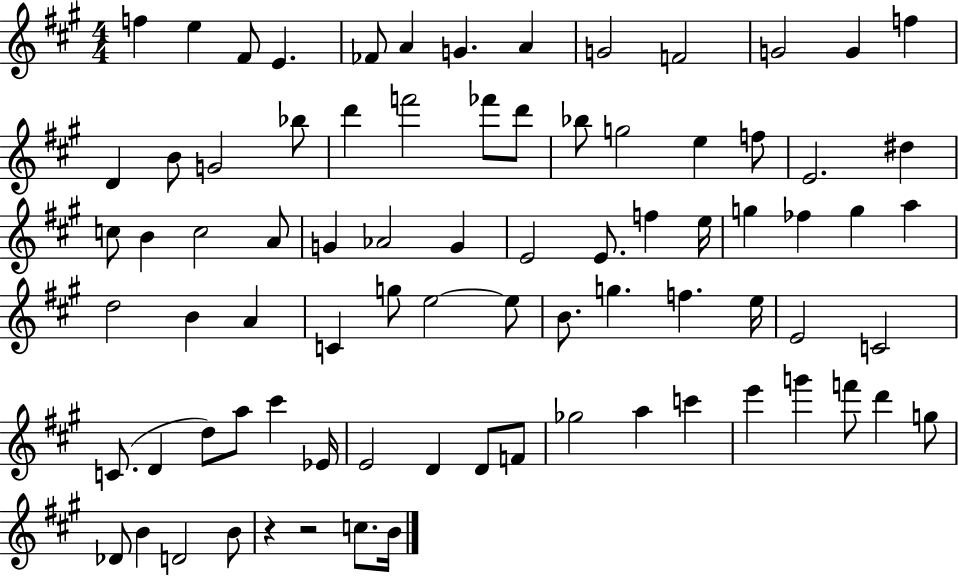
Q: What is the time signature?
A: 4/4